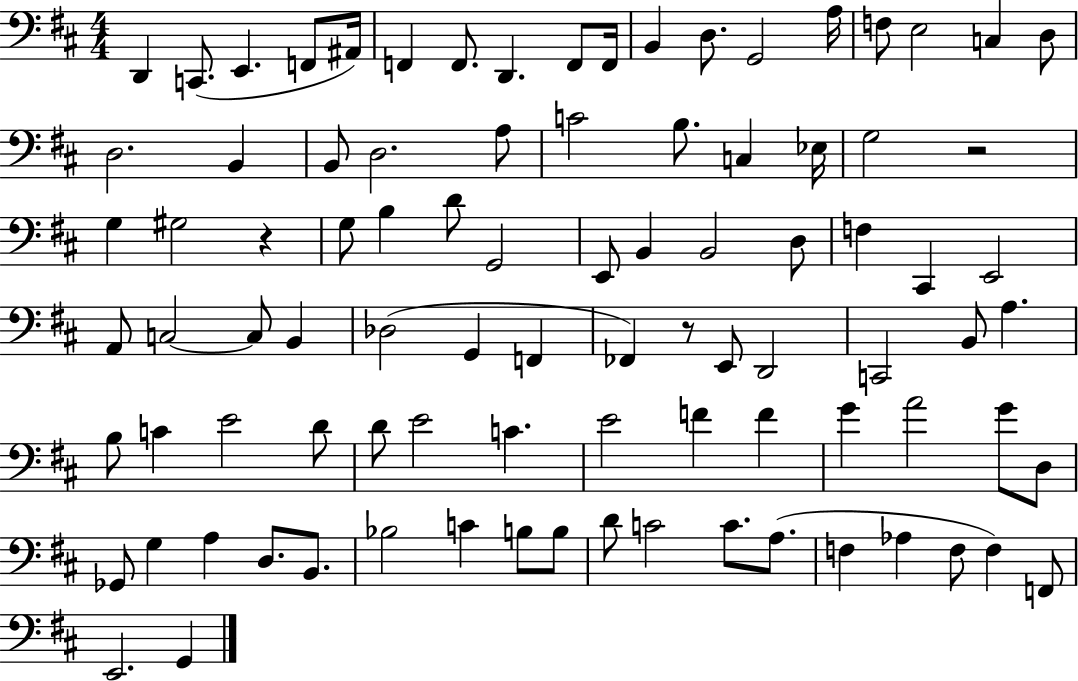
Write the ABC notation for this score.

X:1
T:
M:4/4
L:1/8
K:D clef=bass
D,,2 (=C,,3/2 E,,3 =F,, ^A,,/2) | =F,,2 =F,,3/2 D,,3 =F,, =F,,/2 | B,,2 D,3/2 G,,4 A,/2 | =F, E,4 =C,2 D, |
D,6 B,,2 | B,, D,6 A, | =C4 B,3/2 =C,2 _E,/2 | G,4 z4 |
G,2 ^G,4 z2 | G, B,2 D G,,4 | E,, B,,2 B,,4 D, | =F,2 C,,2 E,,4 |
A,, =C,4- =C, B,,2 | (_D,4 G,,2 =F,,2 | _F,,2) z E,, D,,4 | =C,,4 B,, A,3 |
B, =C2 E4 D | D E4 =C3 | E4 =F2 =F2 | G2 A4 G D, |
_G,, =G,2 A,2 D,3/2 B,,3/2 | _B,4 =C2 =B, =B, | D =C4 =C3/2 (A,3/2 | =F,2 _A,2 =F, =F,2) =F,, |
E,,6 G,,2 |]